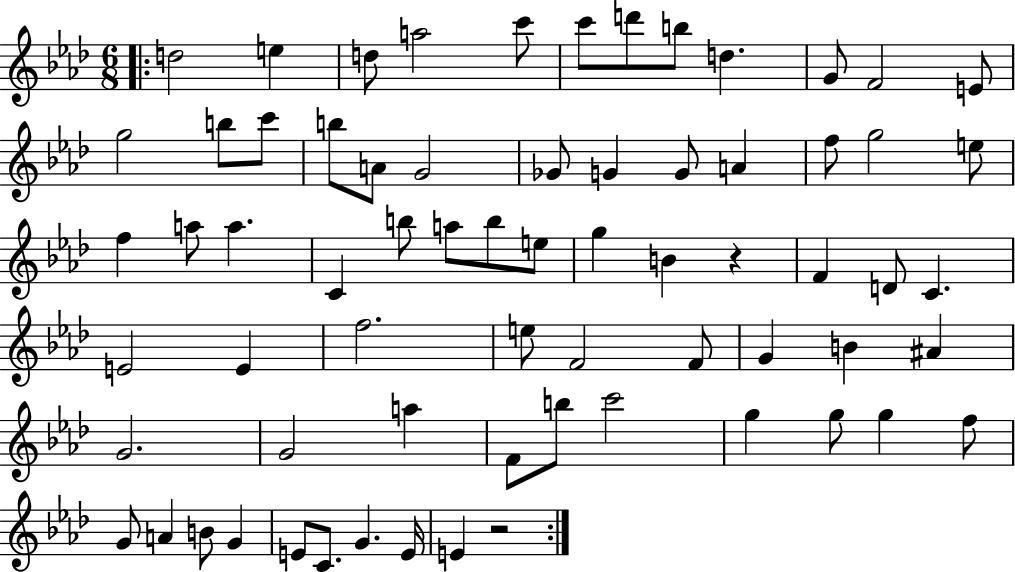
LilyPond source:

{
  \clef treble
  \numericTimeSignature
  \time 6/8
  \key aes \major
  \repeat volta 2 { \bar ".|:" d''2 e''4 | d''8 a''2 c'''8 | c'''8 d'''8 b''8 d''4. | g'8 f'2 e'8 | \break g''2 b''8 c'''8 | b''8 a'8 g'2 | ges'8 g'4 g'8 a'4 | f''8 g''2 e''8 | \break f''4 a''8 a''4. | c'4 b''8 a''8 b''8 e''8 | g''4 b'4 r4 | f'4 d'8 c'4. | \break e'2 e'4 | f''2. | e''8 f'2 f'8 | g'4 b'4 ais'4 | \break g'2. | g'2 a''4 | f'8 b''8 c'''2 | g''4 g''8 g''4 f''8 | \break g'8 a'4 b'8 g'4 | e'8 c'8. g'4. e'16 | e'4 r2 | }
}